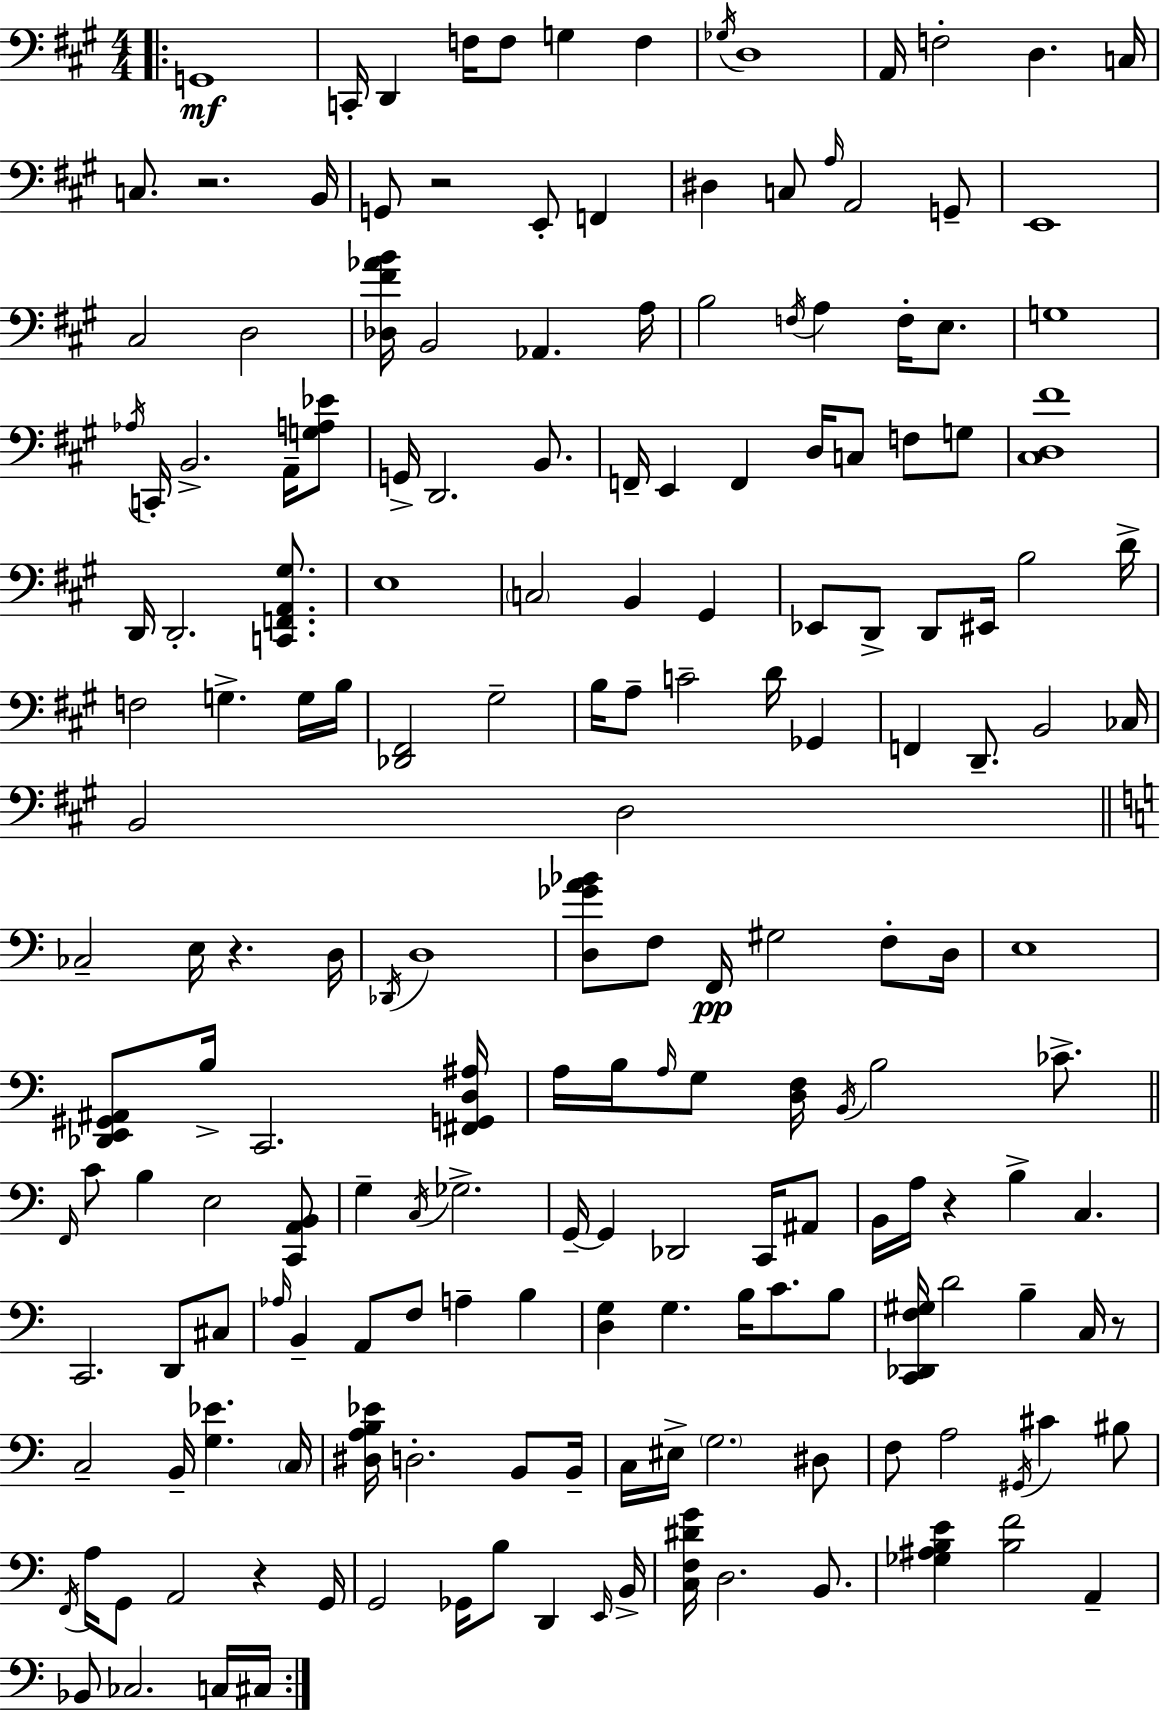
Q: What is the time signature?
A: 4/4